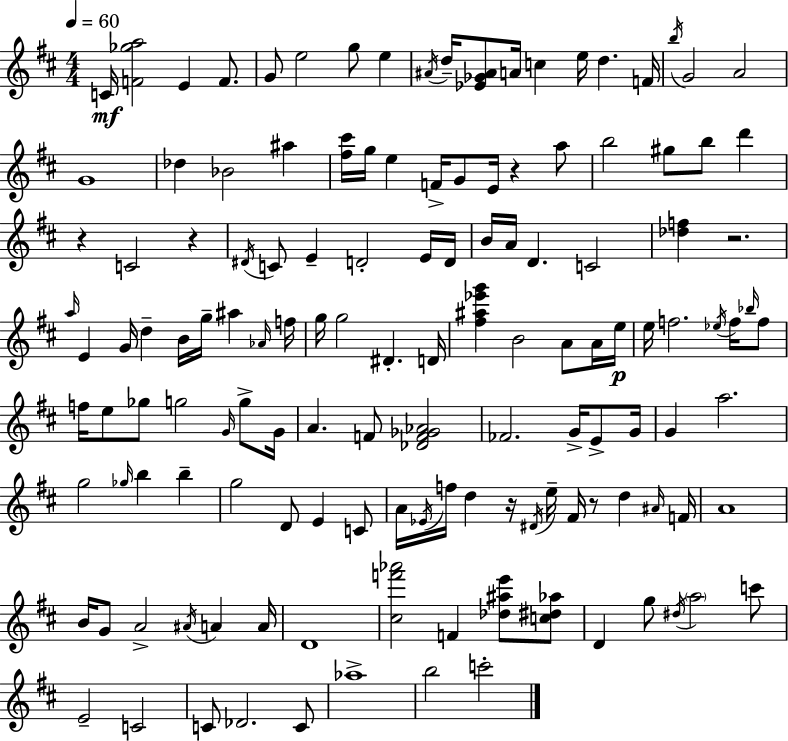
C4/s [F4,Gb5,A5]/h E4/q F4/e. G4/e E5/h G5/e E5/q {A#4/s} D5/s [Eb4,Gb4,A#4]/e A4/s C5/q E5/s D5/q. F4/s {B5/s} G4/h A4/h G4/w Db5/q Bb4/h A#5/q [F#5,C#6]/s G5/s E5/q F4/s G4/e E4/s R/q A5/e B5/h G#5/e B5/e D6/q R/q C4/h R/q {D#4/s} C4/e E4/q D4/h E4/s D4/s B4/s A4/s D4/q. C4/h [Db5,F5]/q R/h. {A5/s} E4/q G4/s D5/q B4/s G5/s A#5/q {Ab4/s} F5/s G5/s G5/h D#4/q. D4/s [F#5,A#5,Eb6,G6]/q B4/h A4/e A4/s E5/s E5/s F5/h. {Eb5/s} F5/s {Bb5/s} F5/e F5/s E5/e Gb5/e G5/h {G4/s} G5/e G4/s A4/q. F4/e [Db4,F4,Gb4,Ab4]/h Fb4/h. G4/s E4/e G4/s G4/q A5/h. G5/h {Gb5/s} B5/q B5/q G5/h D4/e E4/q C4/e A4/s {Eb4/s} F5/s D5/q R/s {D#4/s} E5/s F#4/s R/e D5/q {A#4/s} F4/s A4/w B4/s G4/e A4/h {A#4/s} A4/q A4/s D4/w [C#5,F6,Ab6]/h F4/q [Db5,A#5,E6]/e [C5,D#5,Ab5]/e D4/q G5/e {D#5/s} A5/h C6/e E4/h C4/h C4/e Db4/h. C4/e Ab5/w B5/h C6/h